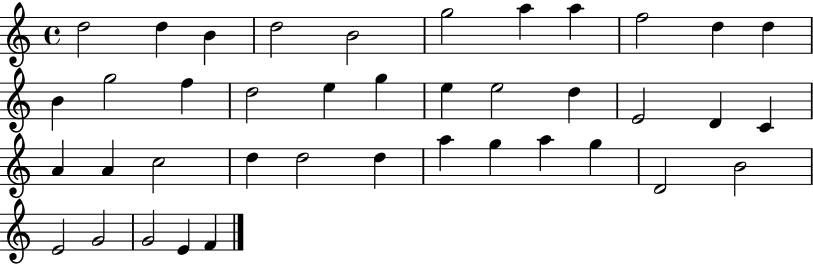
D5/h D5/q B4/q D5/h B4/h G5/h A5/q A5/q F5/h D5/q D5/q B4/q G5/h F5/q D5/h E5/q G5/q E5/q E5/h D5/q E4/h D4/q C4/q A4/q A4/q C5/h D5/q D5/h D5/q A5/q G5/q A5/q G5/q D4/h B4/h E4/h G4/h G4/h E4/q F4/q